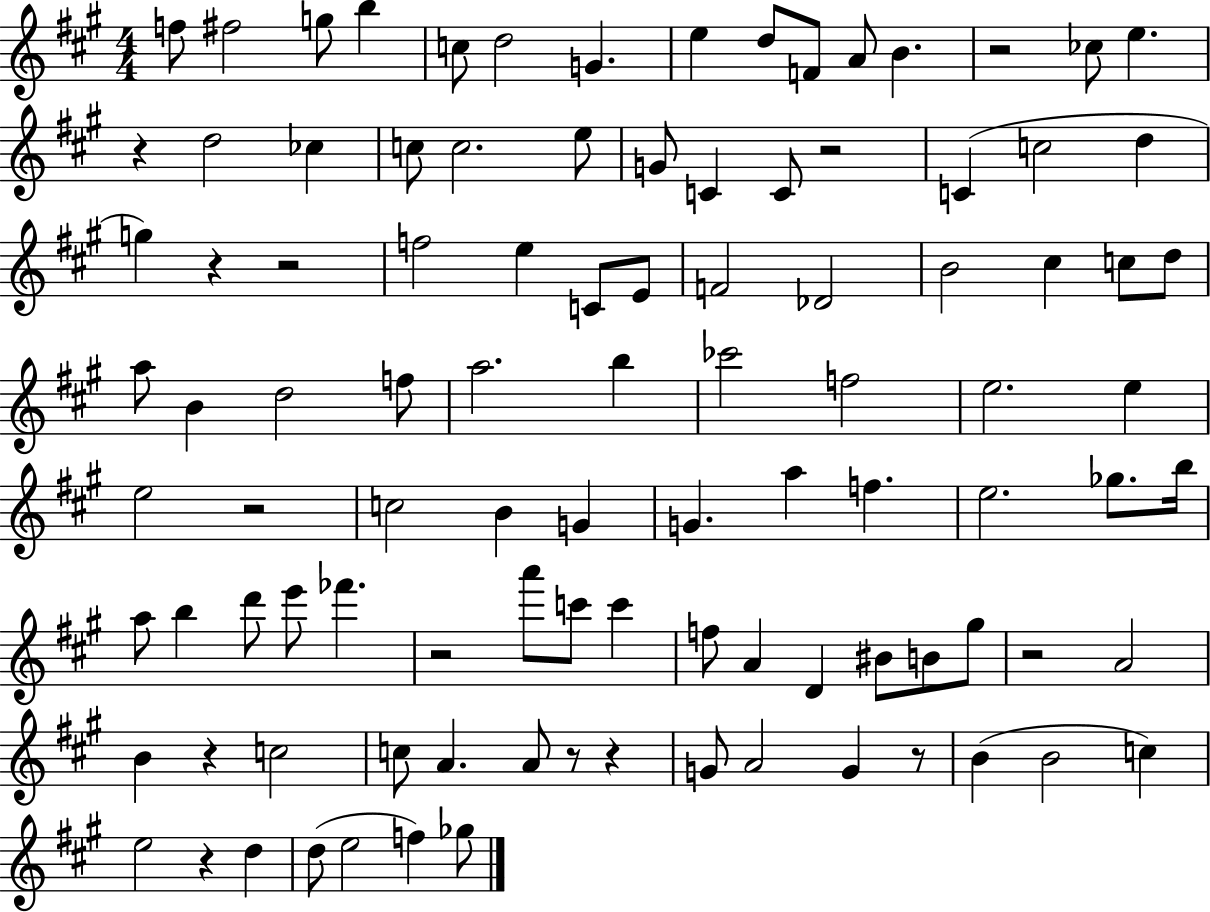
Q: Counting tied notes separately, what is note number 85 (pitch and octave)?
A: D5